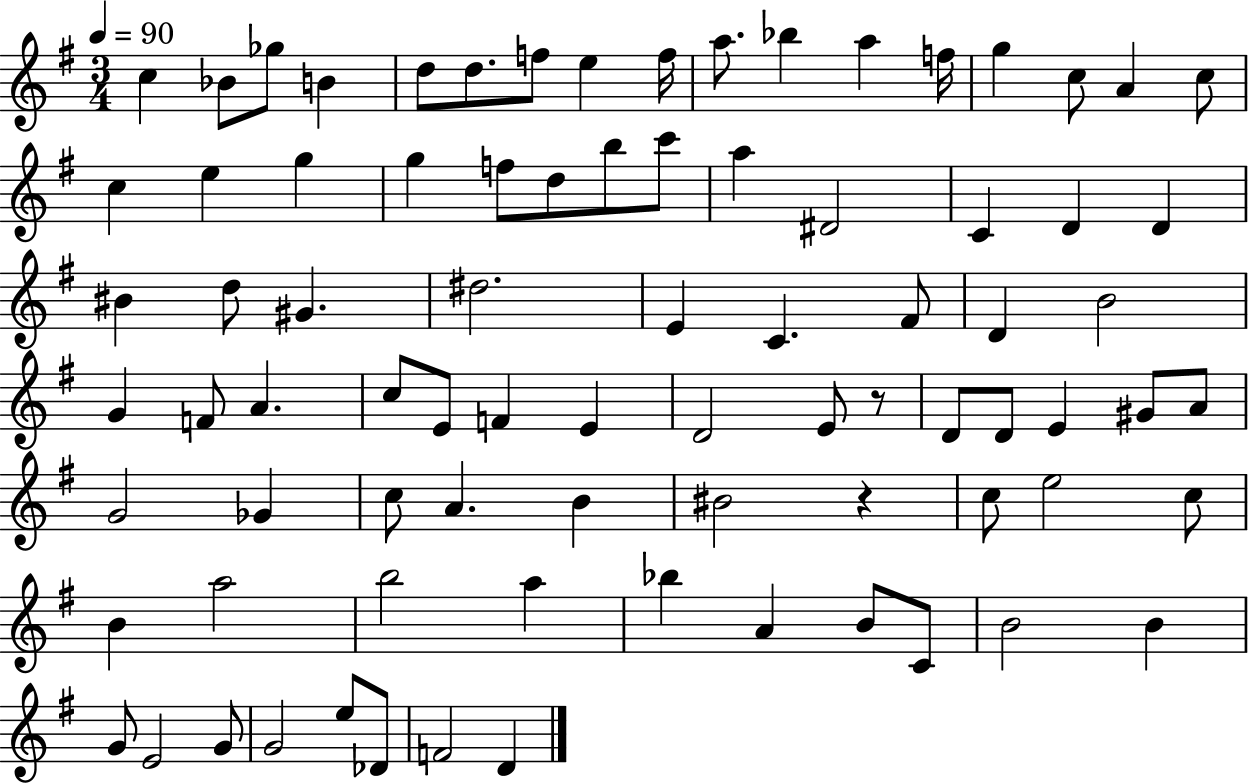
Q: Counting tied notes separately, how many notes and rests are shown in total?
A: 82